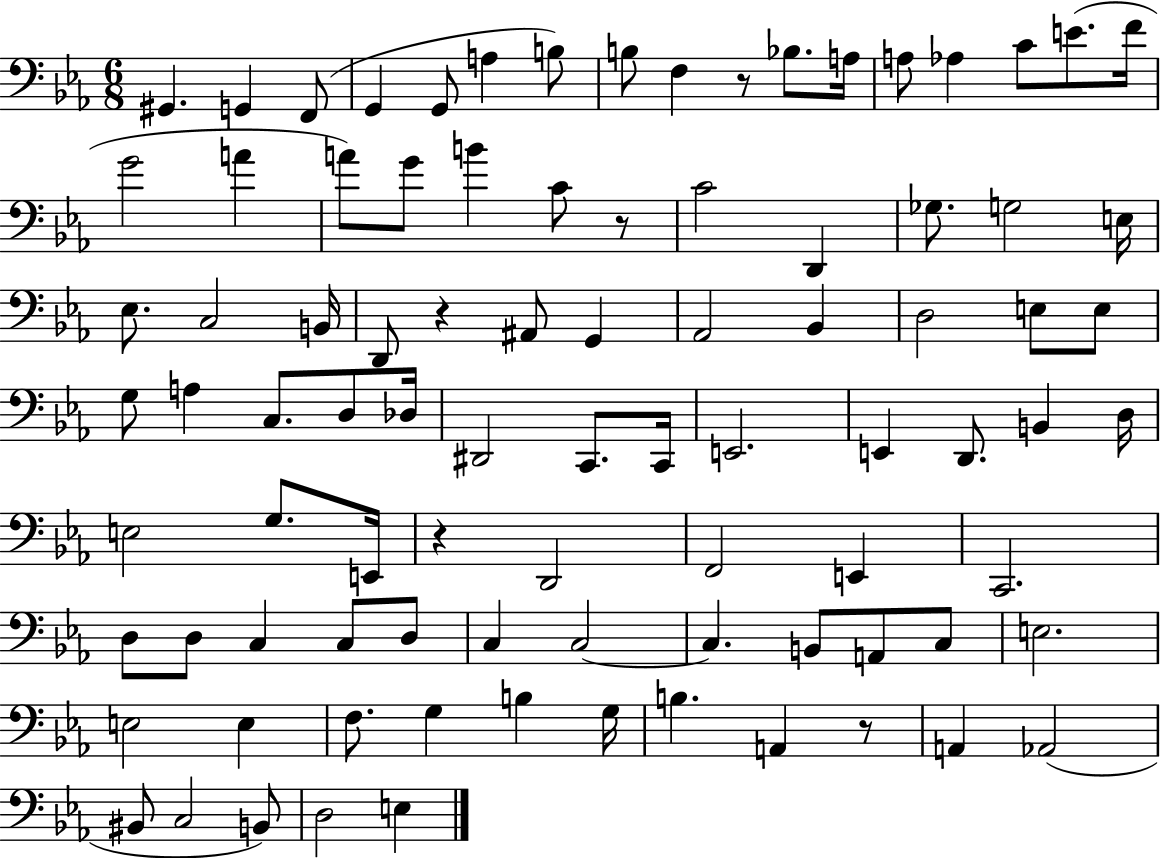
G#2/q. G2/q F2/e G2/q G2/e A3/q B3/e B3/e F3/q R/e Bb3/e. A3/s A3/e Ab3/q C4/e E4/e. F4/s G4/h A4/q A4/e G4/e B4/q C4/e R/e C4/h D2/q Gb3/e. G3/h E3/s Eb3/e. C3/h B2/s D2/e R/q A#2/e G2/q Ab2/h Bb2/q D3/h E3/e E3/e G3/e A3/q C3/e. D3/e Db3/s D#2/h C2/e. C2/s E2/h. E2/q D2/e. B2/q D3/s E3/h G3/e. E2/s R/q D2/h F2/h E2/q C2/h. D3/e D3/e C3/q C3/e D3/e C3/q C3/h C3/q. B2/e A2/e C3/e E3/h. E3/h E3/q F3/e. G3/q B3/q G3/s B3/q. A2/q R/e A2/q Ab2/h B#2/e C3/h B2/e D3/h E3/q